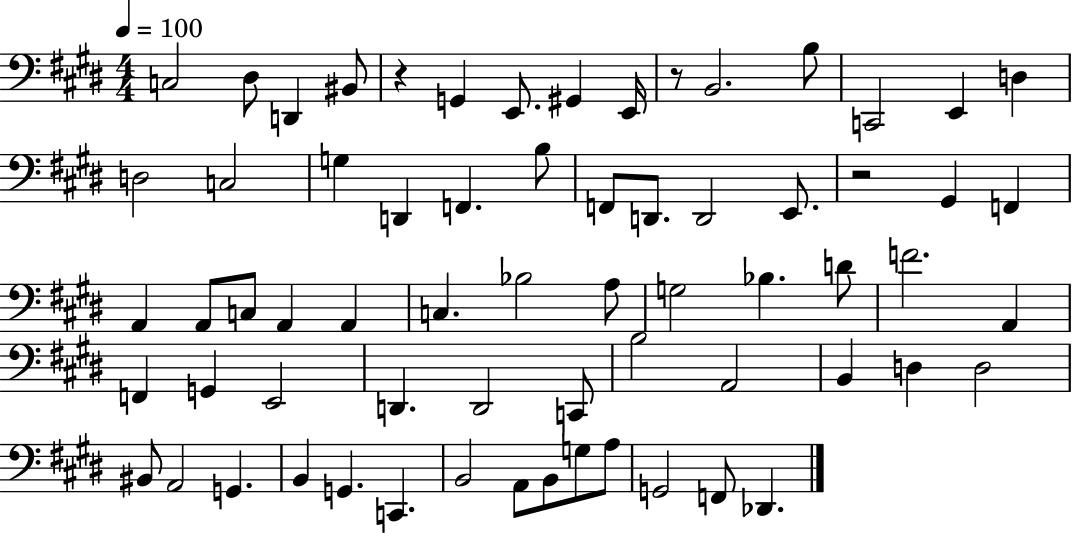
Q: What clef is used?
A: bass